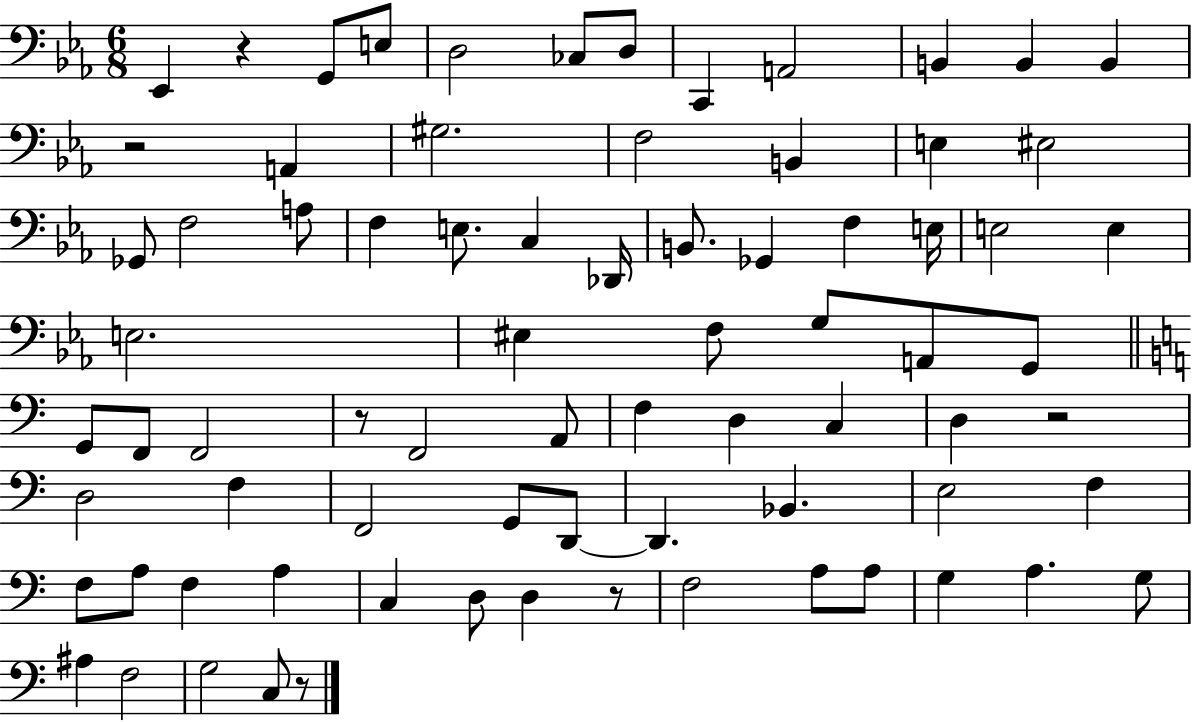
{
  \clef bass
  \numericTimeSignature
  \time 6/8
  \key ees \major
  ees,4 r4 g,8 e8 | d2 ces8 d8 | c,4 a,2 | b,4 b,4 b,4 | \break r2 a,4 | gis2. | f2 b,4 | e4 eis2 | \break ges,8 f2 a8 | f4 e8. c4 des,16 | b,8. ges,4 f4 e16 | e2 e4 | \break e2. | eis4 f8 g8 a,8 g,8 | \bar "||" \break \key a \minor g,8 f,8 f,2 | r8 f,2 a,8 | f4 d4 c4 | d4 r2 | \break d2 f4 | f,2 g,8 d,8~ | d,4. bes,4. | e2 f4 | \break f8 a8 f4 a4 | c4 d8 d4 r8 | f2 a8 a8 | g4 a4. g8 | \break ais4 f2 | g2 c8 r8 | \bar "|."
}